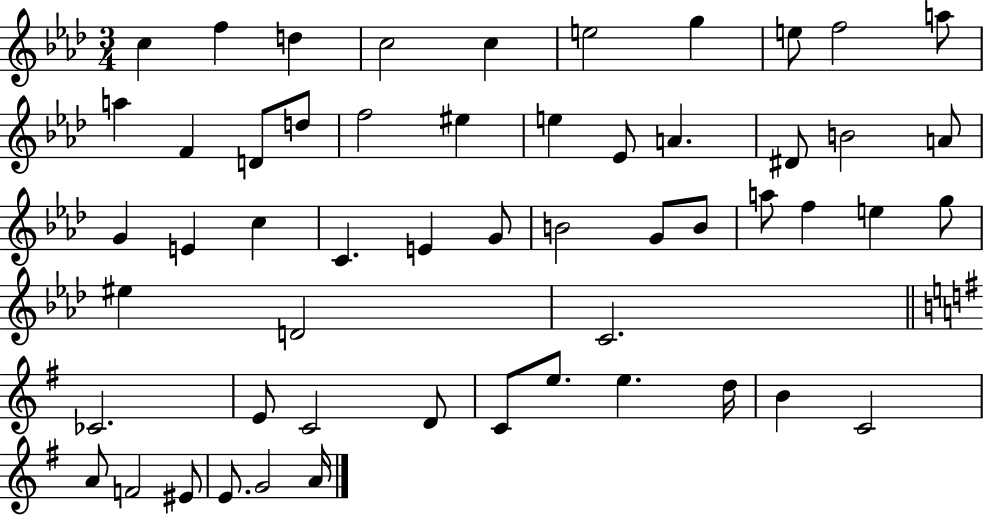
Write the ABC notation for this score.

X:1
T:
M:3/4
L:1/8
K:Ab
c2 f2 =d2 | c4 c2 | =e4 g2 | =e f4 =a |
=a2 F2 =D =d | f4 ^e2 | =e2 _E =A3 | ^D =B4 =A |
G2 =E2 c2 | C3 =E2 G | =B4 G =B | =a f2 =e2 g |
^e2 =D4 | C6 ||
K:G
_C6 | E C4 D | C e3/2 e3 d/2 | B2 C4 |
A =F4 ^E | E3/2 G4 A/2 |]